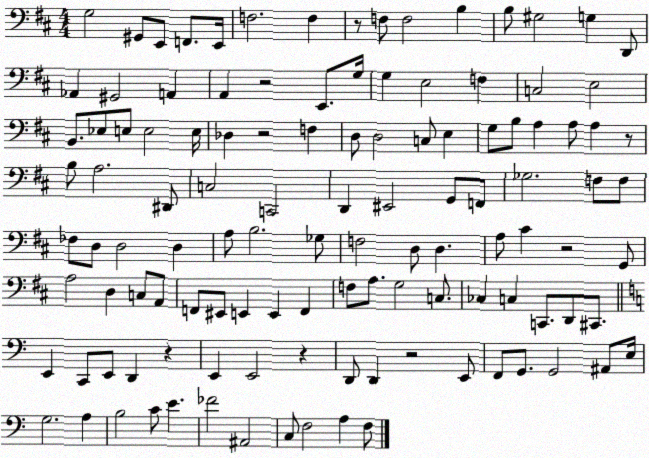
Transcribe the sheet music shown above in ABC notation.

X:1
T:
M:4/4
L:1/8
K:D clef=bass
G,4 ^G,, E,, =F,,3/2 E,,/2 | =F,6 =F,2 | z =F, =F,4 B,2 | B, ^G,4 =G,2 D,, |
_A,,2 ^G,,4 =A,,2 | A,,2 z4 E,,3/2 G,/2 | G,2 E,4 =F,2 | =C,4 E,4 |
B,,3/2 _E, =E, =E,4 =E,/2 | _D,2 z4 =F,2 | D, D,4 =C, E,2 | G, B, A,2 A, A,2 z |
B, A,6 ^D,, | =C,4 =C,,4 | D,,2 ^E,,4 G,, =F,, | _G,6 =F, =F, |
_F, D, D,4 D,2 | A, B,6 _G, | =F,4 D, D,3 | A, C2 z4 G,, |
A,4 D,2 =C, A,, | =F,, ^E,, =E,,2 =E,,2 =F,,2 | =F, A,3/2 G,4 =C,3/2 | _C,2 =C,2 =C,,3/2 D,, ^C,,3/2 ||
K:C clef=bass
E,,2 C,, E,, D,,2 z2 | E,,2 E,,4 z2 | D,, D,,2 z4 E,, | F,, G,,3/2 G,,4 ^A,, E,/2 |
G,6 A,2 | B,4 C E3 | _F4 ^A,,4 | C, F,4 A,2 F, |]